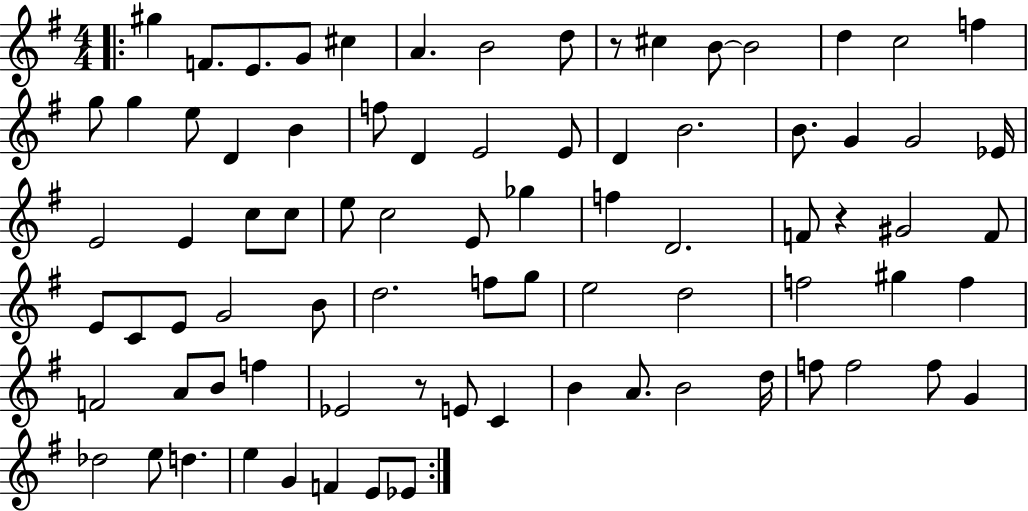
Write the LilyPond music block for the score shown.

{
  \clef treble
  \numericTimeSignature
  \time 4/4
  \key g \major
  \repeat volta 2 { \bar ".|:" gis''4 f'8. e'8. g'8 cis''4 | a'4. b'2 d''8 | r8 cis''4 b'8~ b'2 | d''4 c''2 f''4 | \break g''8 g''4 e''8 d'4 b'4 | f''8 d'4 e'2 e'8 | d'4 b'2. | b'8. g'4 g'2 ees'16 | \break e'2 e'4 c''8 c''8 | e''8 c''2 e'8 ges''4 | f''4 d'2. | f'8 r4 gis'2 f'8 | \break e'8 c'8 e'8 g'2 b'8 | d''2. f''8 g''8 | e''2 d''2 | f''2 gis''4 f''4 | \break f'2 a'8 b'8 f''4 | ees'2 r8 e'8 c'4 | b'4 a'8. b'2 d''16 | f''8 f''2 f''8 g'4 | \break des''2 e''8 d''4. | e''4 g'4 f'4 e'8 ees'8 | }
}